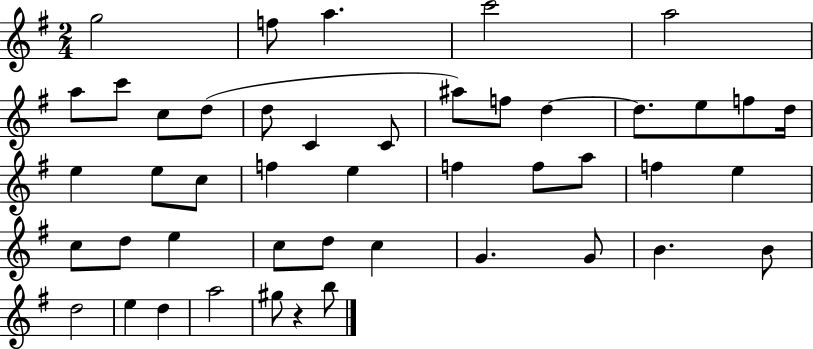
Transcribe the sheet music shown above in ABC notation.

X:1
T:
M:2/4
L:1/8
K:G
g4 | =f a3 | c'4 | a4 |
a c' c (d | d C2 C | ^a) =f d2- | d3/2 e =f d/2 |
e2 e c | =f2 e2 | =f2 =f a | =f2 e2 |
c d e2 | c d c2 | G3 G | B3 B |
d4 | e2 d2 | a4 | ^g z2 b |]